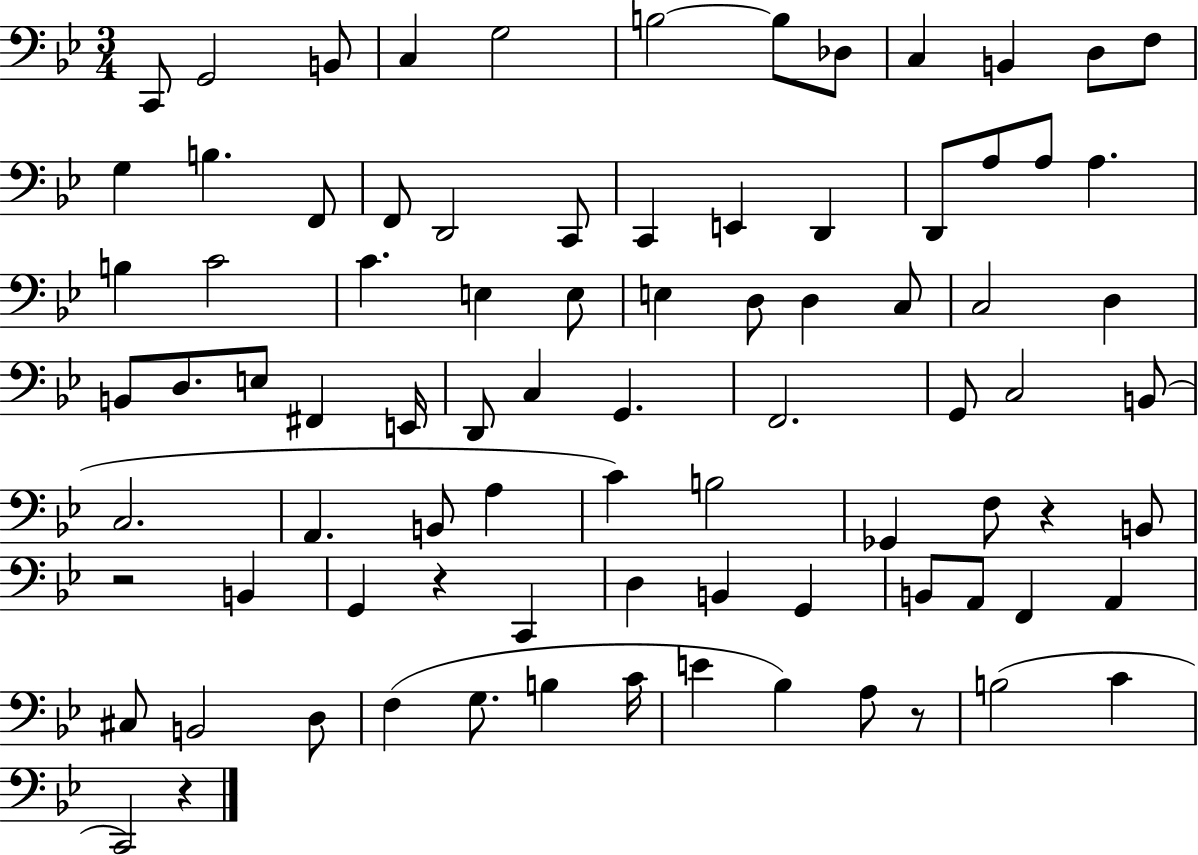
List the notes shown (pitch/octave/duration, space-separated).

C2/e G2/h B2/e C3/q G3/h B3/h B3/e Db3/e C3/q B2/q D3/e F3/e G3/q B3/q. F2/e F2/e D2/h C2/e C2/q E2/q D2/q D2/e A3/e A3/e A3/q. B3/q C4/h C4/q. E3/q E3/e E3/q D3/e D3/q C3/e C3/h D3/q B2/e D3/e. E3/e F#2/q E2/s D2/e C3/q G2/q. F2/h. G2/e C3/h B2/e C3/h. A2/q. B2/e A3/q C4/q B3/h Gb2/q F3/e R/q B2/e R/h B2/q G2/q R/q C2/q D3/q B2/q G2/q B2/e A2/e F2/q A2/q C#3/e B2/h D3/e F3/q G3/e. B3/q C4/s E4/q Bb3/q A3/e R/e B3/h C4/q C2/h R/q